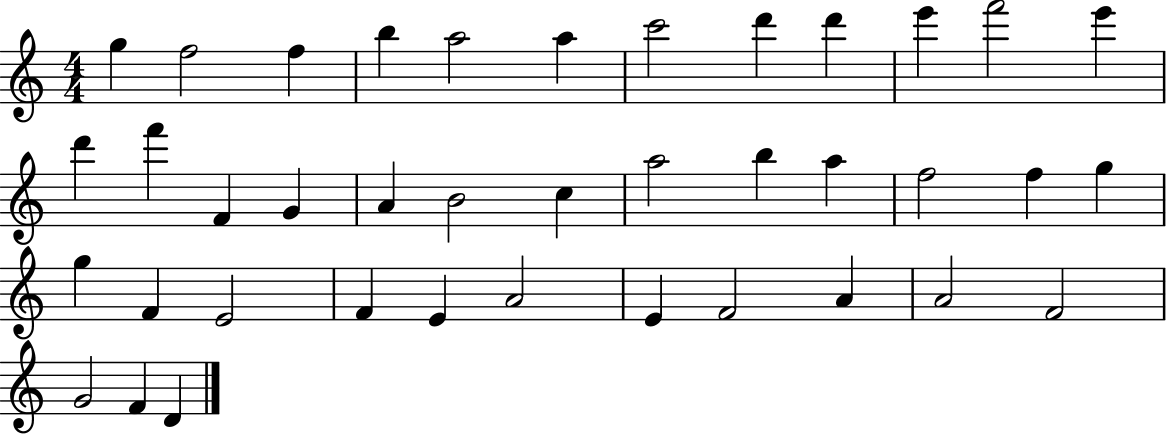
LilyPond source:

{
  \clef treble
  \numericTimeSignature
  \time 4/4
  \key c \major
  g''4 f''2 f''4 | b''4 a''2 a''4 | c'''2 d'''4 d'''4 | e'''4 f'''2 e'''4 | \break d'''4 f'''4 f'4 g'4 | a'4 b'2 c''4 | a''2 b''4 a''4 | f''2 f''4 g''4 | \break g''4 f'4 e'2 | f'4 e'4 a'2 | e'4 f'2 a'4 | a'2 f'2 | \break g'2 f'4 d'4 | \bar "|."
}